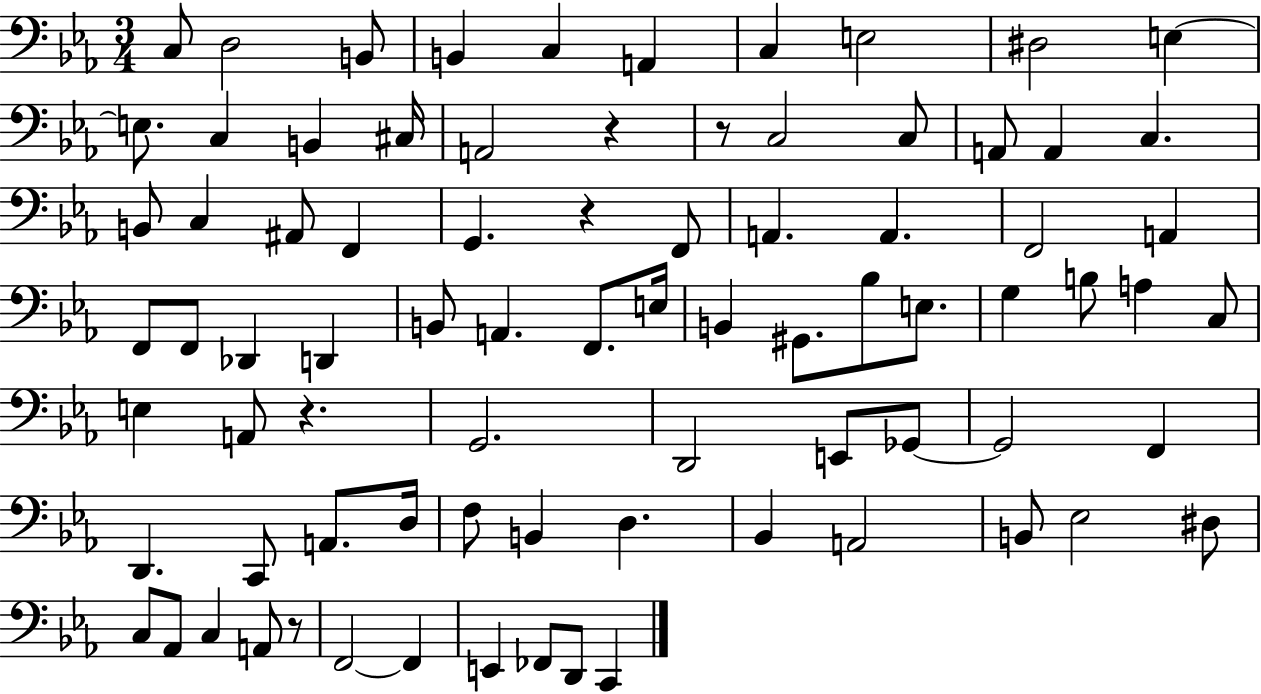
X:1
T:
M:3/4
L:1/8
K:Eb clef=bass
C, D,4 =B,, | =B,,2 C,2 =A,,2 | C,2 =E,4 | ^D,4 =E,2- |
=E,3/2 C,2 =B,,2 ^C,/2 | =A,,4 z2 | z C,4 C, | =A,, =A,,2 C,3 |
=B,, C,2 ^A,, F,,2 | G,,3 z2 F,, | =A,,3 =A,,3 | F,,4 =A,,2 |
F,, F,, _D,,2 =D,,2 | =B,, =A,,3 F,,3/2 =E,/2 | =B,,2 ^G,,3/2 _B, =E,3/2 | G,2 =B, =A,2 C, |
=E,2 =A,, z3 | G,,6 | D,,4 =E,, _G,,- | _G,,4 F,,2 |
D,,3 C,, =A,,3/2 D,/2 | F, =B,,2 D,3 | B,,2 =A,,4 | =B,, E,4 ^D, |
C, A,, C,2 =A,, z | F,,4- F,,2 | =E,,2 _F,, D,, C,,2 |]